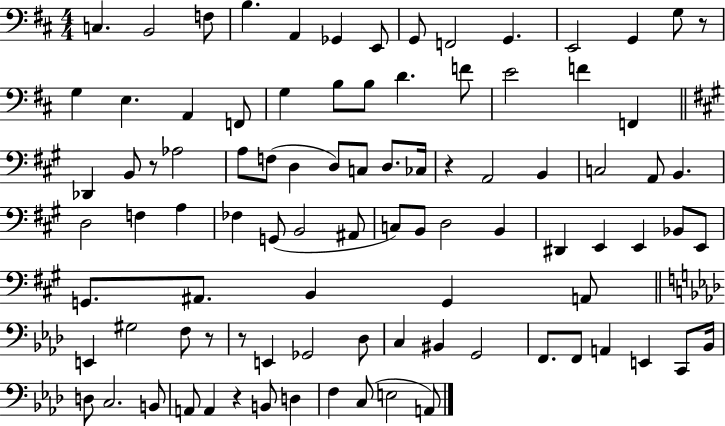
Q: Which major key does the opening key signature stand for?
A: D major